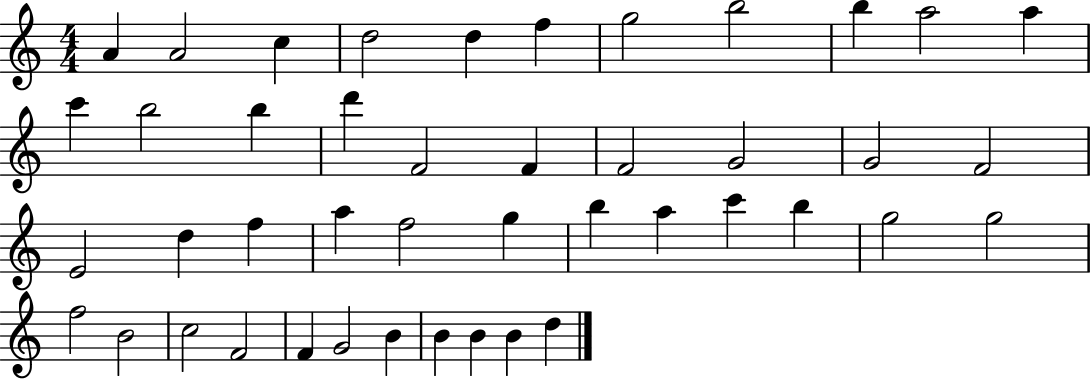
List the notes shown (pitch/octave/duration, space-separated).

A4/q A4/h C5/q D5/h D5/q F5/q G5/h B5/h B5/q A5/h A5/q C6/q B5/h B5/q D6/q F4/h F4/q F4/h G4/h G4/h F4/h E4/h D5/q F5/q A5/q F5/h G5/q B5/q A5/q C6/q B5/q G5/h G5/h F5/h B4/h C5/h F4/h F4/q G4/h B4/q B4/q B4/q B4/q D5/q